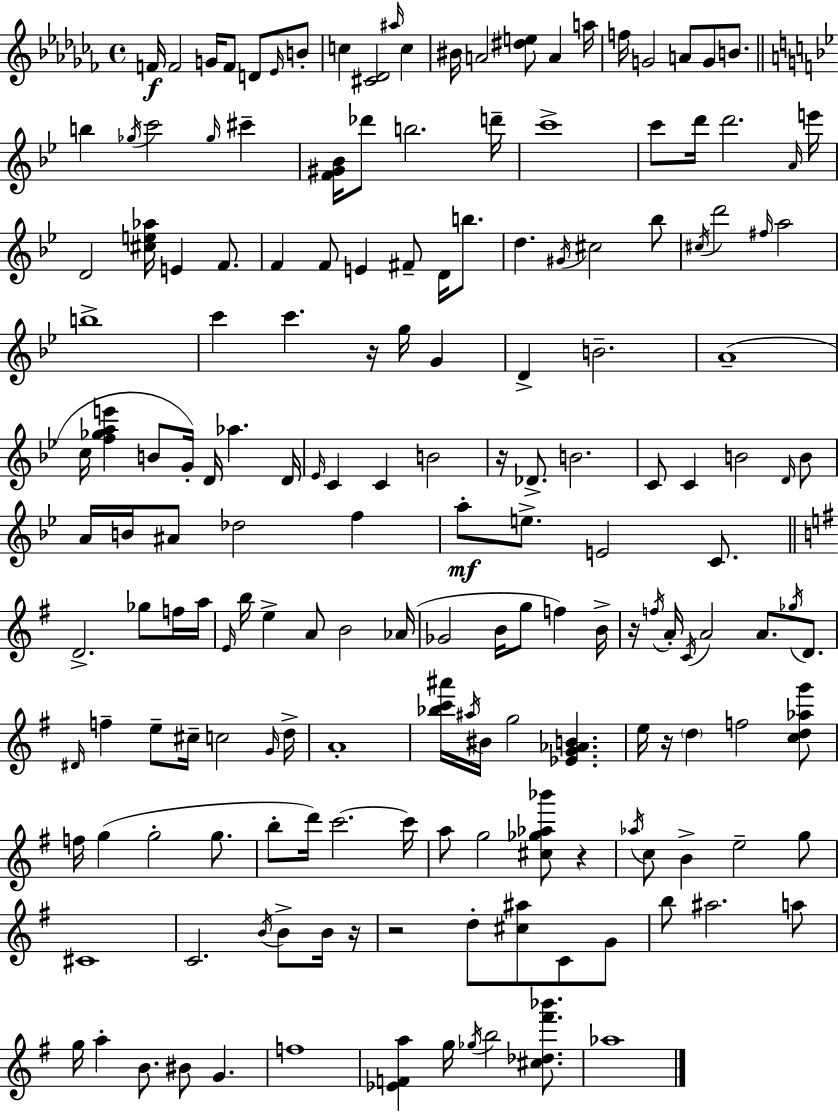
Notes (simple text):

F4/s F4/h G4/s F4/e D4/e {Eb4/s} B4/e C5/q [C#4,Db4]/h {A#5/s} C5/q B#4/s A4/h [D#5,E5]/e A4/q A5/s F5/s G4/h A4/e G4/e B4/e. B5/q {Gb5/s} C6/h {Gb5/s} C#6/q [F4,G#4,Bb4]/s Db6/e B5/h. D6/s C6/w C6/e D6/s D6/h. {A4/s} E6/s D4/h [C#5,E5,Ab5]/s E4/q F4/e. F4/q F4/e E4/q F#4/e D4/s B5/e. D5/q. {G#4/s} C#5/h Bb5/e {C#5/s} D6/h {F#5/s} A5/h B5/w C6/q C6/q. R/s G5/s G4/q D4/q B4/h. A4/w C5/s [F5,Gb5,A5,E6]/q B4/e G4/s D4/s Ab5/q. D4/s {Eb4/s} C4/q C4/q B4/h R/s Db4/e. B4/h. C4/e C4/q B4/h {D4/s} B4/e A4/s B4/s A#4/e Db5/h F5/q A5/e E5/e. E4/h C4/e. D4/h. Gb5/e F5/s A5/s {E4/s} B5/s E5/q A4/e B4/h Ab4/s Gb4/h B4/s G5/e F5/q B4/s R/s {F5/s} A4/s {C4/s} A4/h A4/e. {Gb5/s} D4/e. {D#4/s} F5/q E5/e C#5/s C5/h {G4/s} D5/s A4/w [Bb5,C6,A#6]/s {A#5/s} B#4/s G5/h [Eb4,G4,Ab4,B4]/q. E5/s R/s D5/q F5/h [C5,D5,Ab5,G6]/e F5/s G5/q G5/h G5/e. B5/e D6/s C6/h. C6/s A5/e G5/h [C#5,Gb5,Ab5,Bb6]/e R/q {Ab5/s} C5/e B4/q E5/h G5/e C#4/w C4/h. {B4/s} B4/e B4/s R/s R/h D5/e [C#5,A#5]/e C4/e G4/e B5/e A#5/h. A5/e G5/s A5/q B4/e. B#4/e G4/q. F5/w [Eb4,F4,A5]/q G5/s {Gb5/s} B5/h [C#5,Db5,F#6,Bb6]/e. Ab5/w